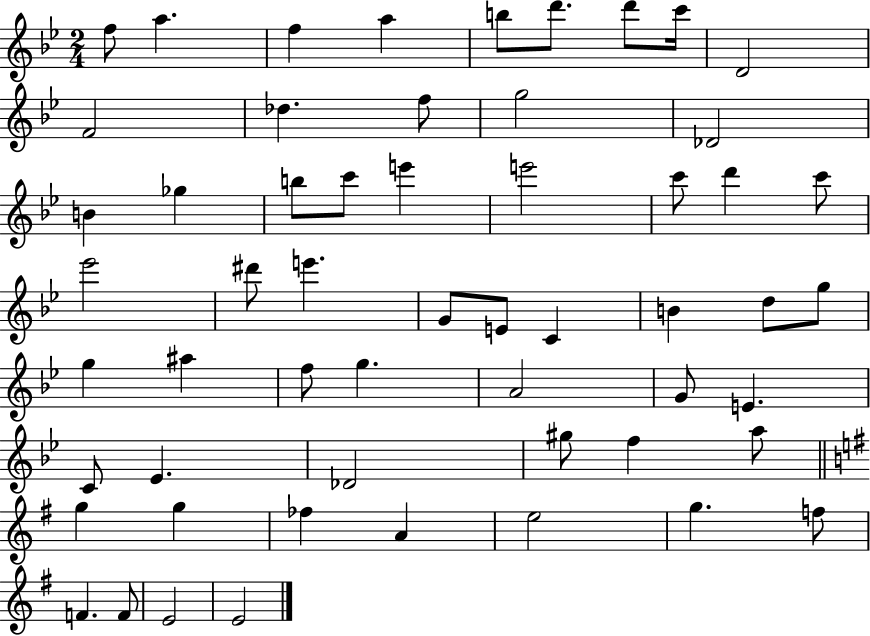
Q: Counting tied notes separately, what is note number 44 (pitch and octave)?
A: F5